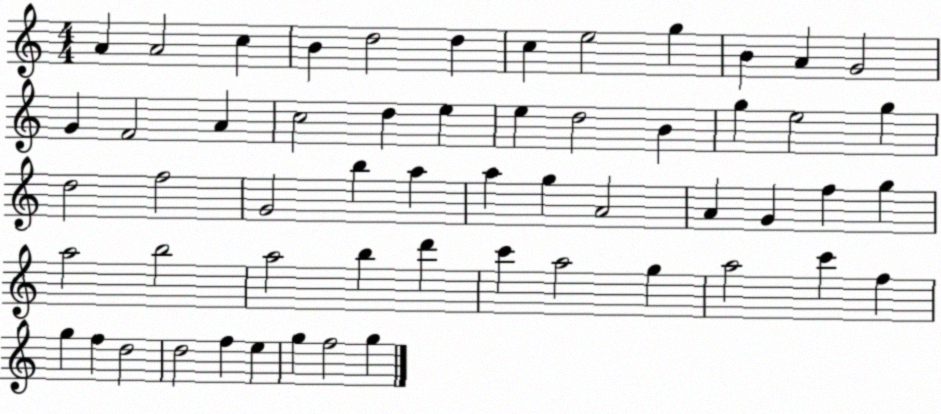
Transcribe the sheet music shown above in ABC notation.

X:1
T:
M:4/4
L:1/8
K:C
A2 A4 c2 | B2 d4 d2 | c2 e4 g2 | B2 A2 G4 |
G2 F4 A2 | c4 d2 e2 | e2 d4 B2 | g2 e4 g2 |
d4 f4 | G4 b2 a2 | a2 g2 A4 | A2 G2 f2 g2 |
a4 b4 | a4 b2 d'2 | c'2 a4 g2 | a4 c'2 f2 |
g2 f2 d4 | d4 f2 e2 | g2 f4 g2 |]